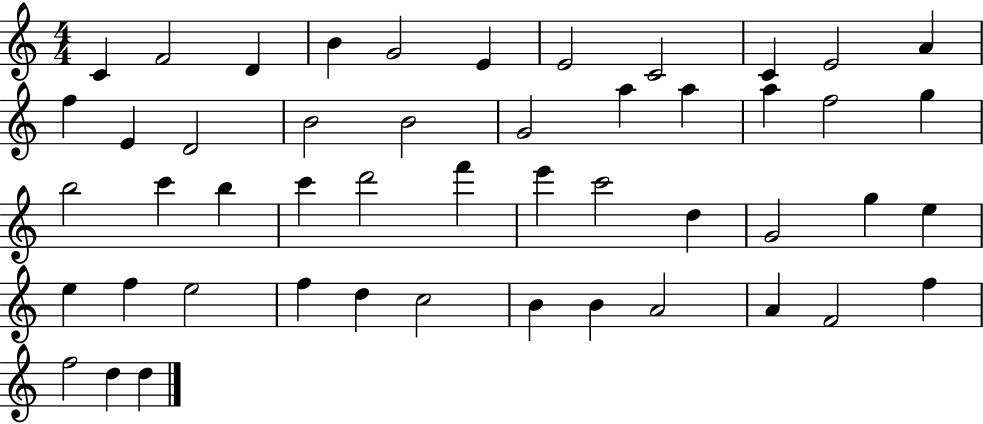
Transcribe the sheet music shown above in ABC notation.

X:1
T:
M:4/4
L:1/8
K:C
C2 F4 D2 | B2 G4 E2 | E4 C4 | C2 E4 A2 |
f2 E2 D4 | B4 B4 | G4 a2 a2 | a2 f4 g2 |
b4 c'2 b2 | c'2 d'4 f'2 | e'2 c'4 d2 | G4 g2 e2 |
e2 f2 e4 | f2 d2 c4 | B2 B2 A4 | A2 F4 f2 |
f4 d2 d2 |]